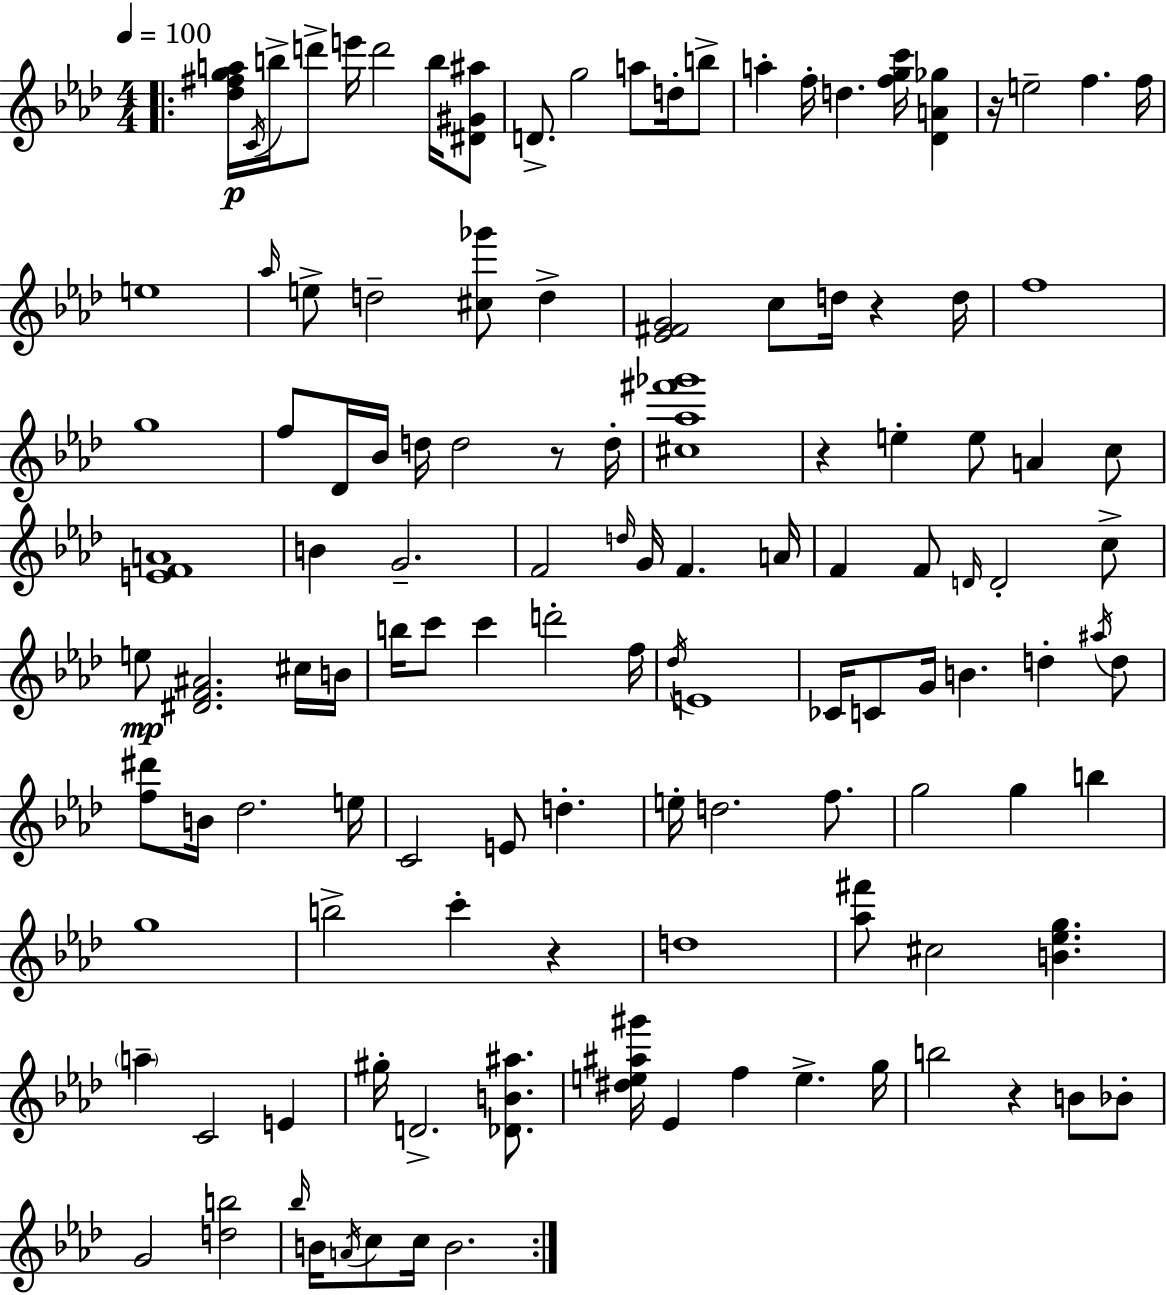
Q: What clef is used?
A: treble